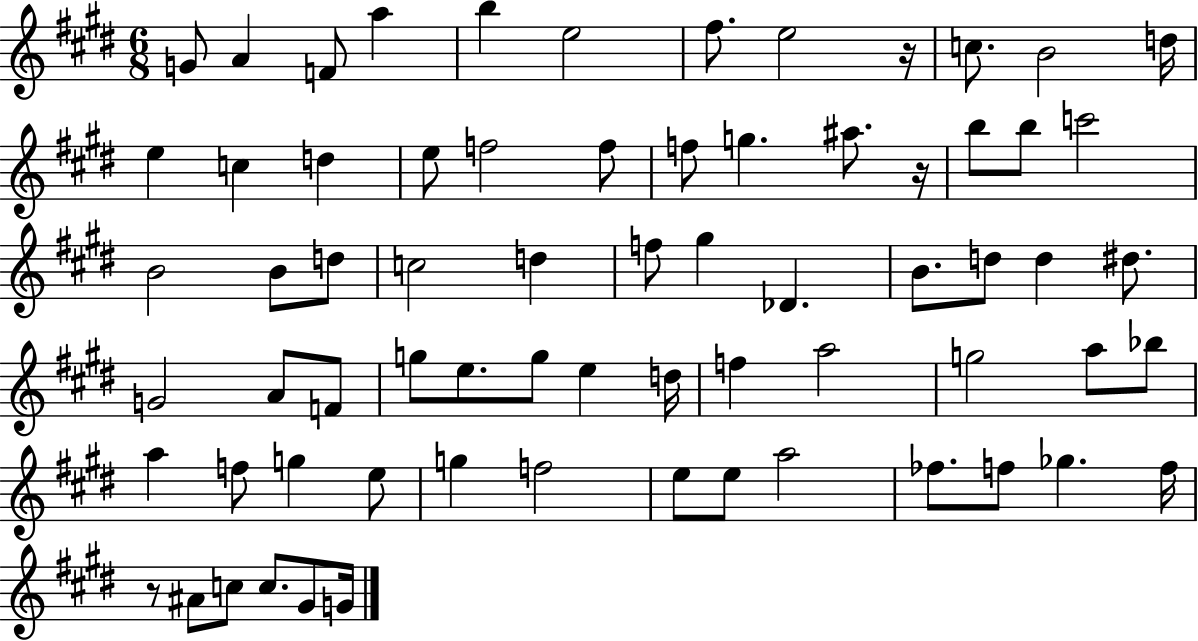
{
  \clef treble
  \numericTimeSignature
  \time 6/8
  \key e \major
  g'8 a'4 f'8 a''4 | b''4 e''2 | fis''8. e''2 r16 | c''8. b'2 d''16 | \break e''4 c''4 d''4 | e''8 f''2 f''8 | f''8 g''4. ais''8. r16 | b''8 b''8 c'''2 | \break b'2 b'8 d''8 | c''2 d''4 | f''8 gis''4 des'4. | b'8. d''8 d''4 dis''8. | \break g'2 a'8 f'8 | g''8 e''8. g''8 e''4 d''16 | f''4 a''2 | g''2 a''8 bes''8 | \break a''4 f''8 g''4 e''8 | g''4 f''2 | e''8 e''8 a''2 | fes''8. f''8 ges''4. f''16 | \break r8 ais'8 c''8 c''8. gis'8 g'16 | \bar "|."
}